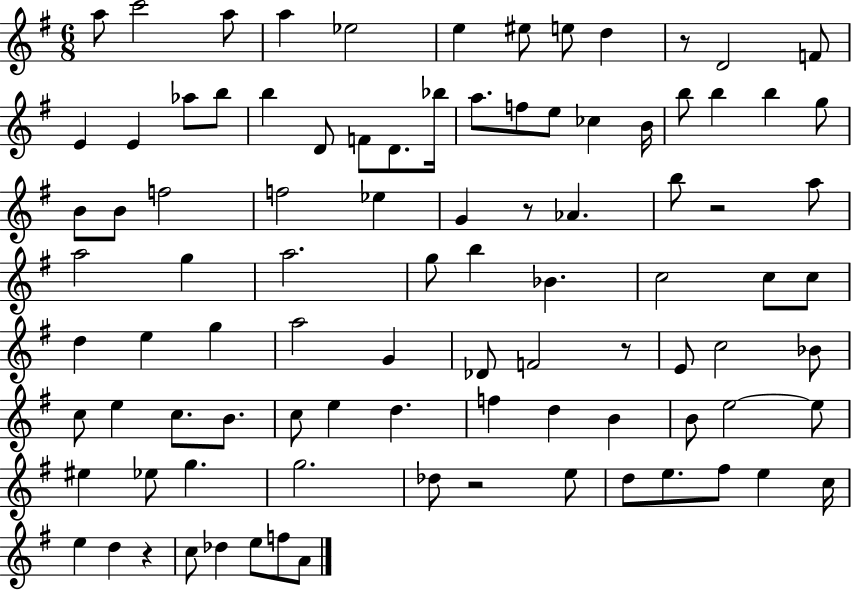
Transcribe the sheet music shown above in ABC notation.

X:1
T:
M:6/8
L:1/8
K:G
a c'4 a | a2 _e4 | e2 ^e =e d2 | z D4 =F |
E2 E2 _a b | b2 D =F D3/2 _b/2 | a3/2 =f e _c2 B/2 | b b2 b2 g |
B B =f4 | =f4 _e2 | G2 z _A3 | b z4 a |
a4 g2 | a6 | g b2 _B3 | c4 c c |
d2 e2 g2 | a4 G2 | _D =F4 z | E c4 _B |
c e2 c3/2 B3/2 | c e2 d3 | =f2 d2 B2 | B e4- e |
^e2 _e g3 | g6 | _d z4 e | d e3/2 f e2 c/2 |
e2 d2 z2 | c _d2 e =f A |]